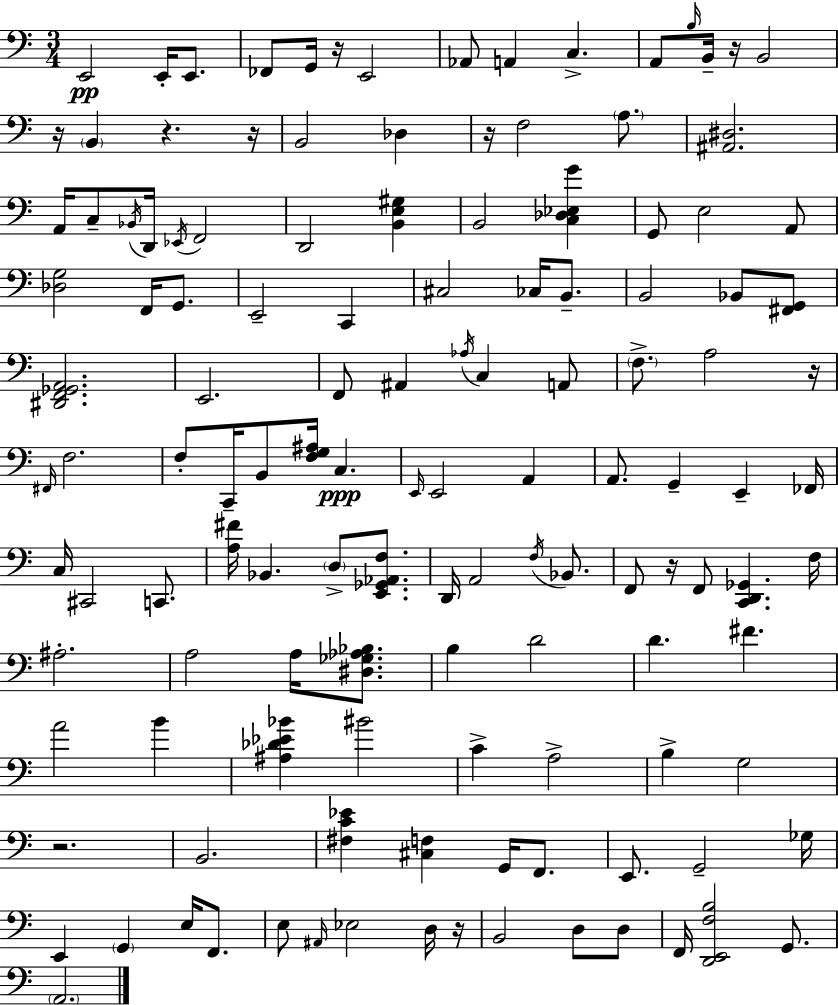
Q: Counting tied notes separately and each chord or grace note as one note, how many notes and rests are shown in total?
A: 130